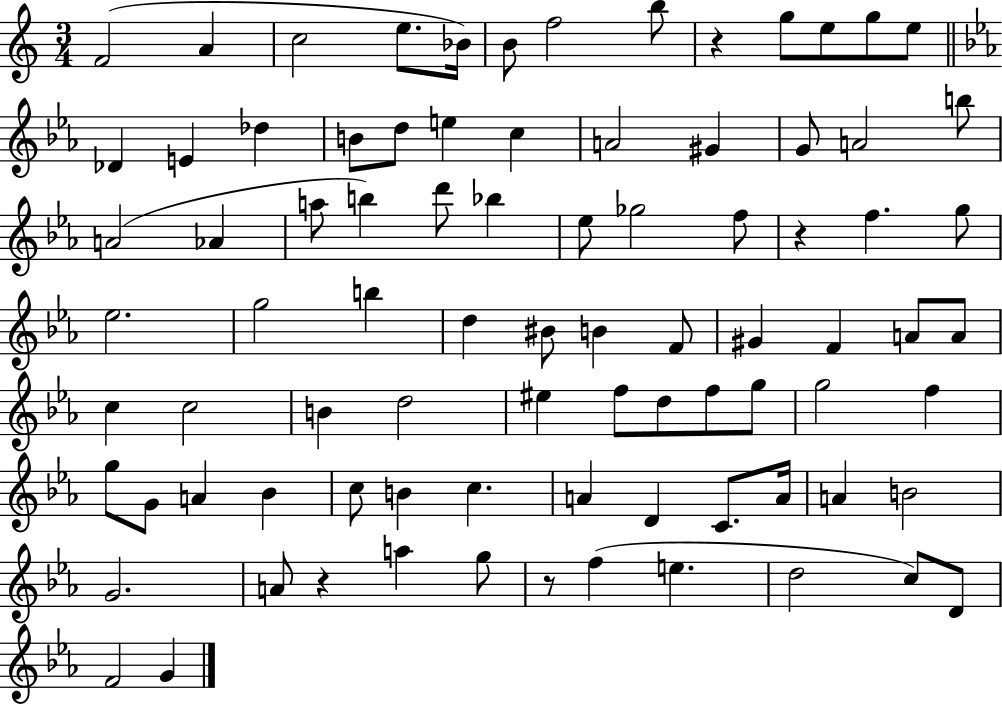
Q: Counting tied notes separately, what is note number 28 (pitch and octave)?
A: B5